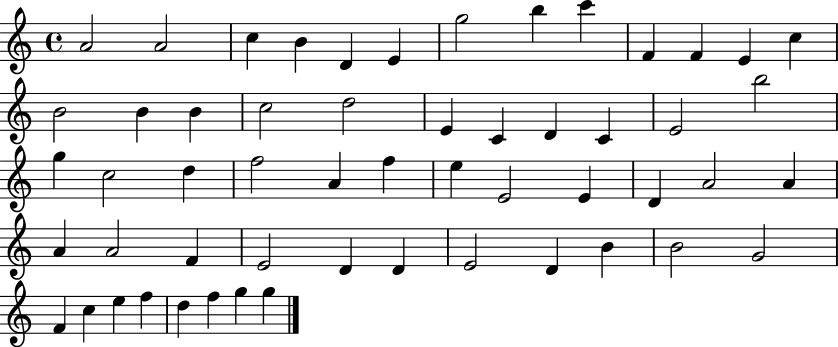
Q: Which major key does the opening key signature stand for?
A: C major